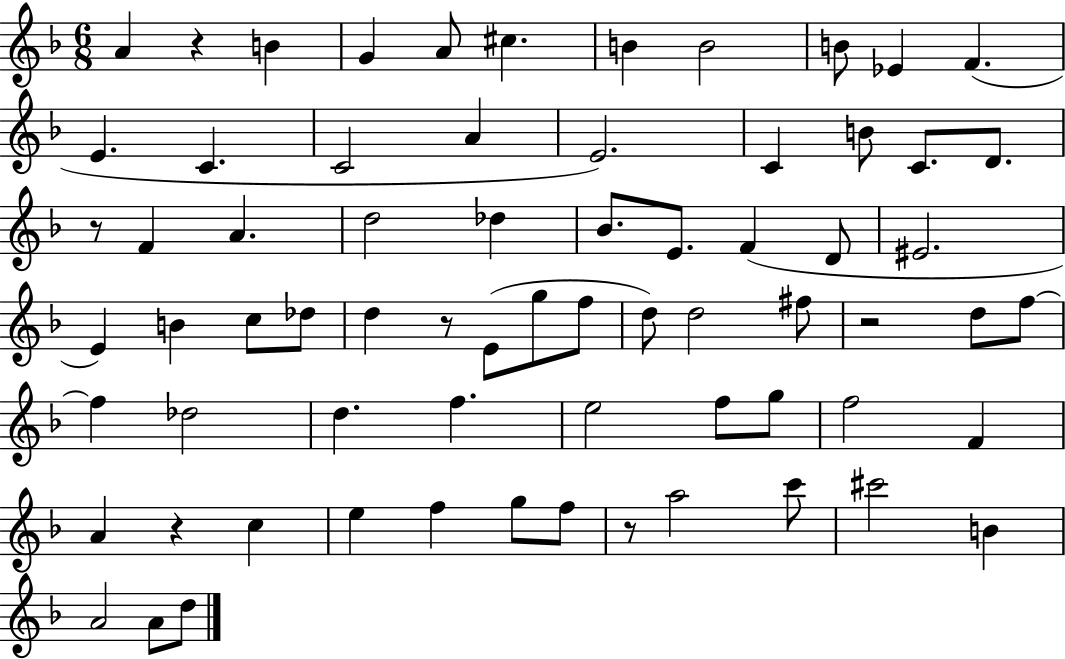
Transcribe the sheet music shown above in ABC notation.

X:1
T:
M:6/8
L:1/8
K:F
A2 z2 =B2 | G2 A ^c3 | =B2 =B4 | =B _E2 (F3 |
E3 C3 | C4 A2 | E6) | C2 =B C3/2 D3/2 |
z F2 A3 | d4 _d2 | B3/2 E3/2 (F2 D | ^E6 |
E2) =B2 c _d | d2 z (E g f | d) d4 ^f | z4 d f- |
f2 _d4 | d3 f3 | e4 f g | f4 F2 |
A2 z2 c2 | e2 f2 g f | z a4 c' | ^c'4 =B2 |
A4 A d |]